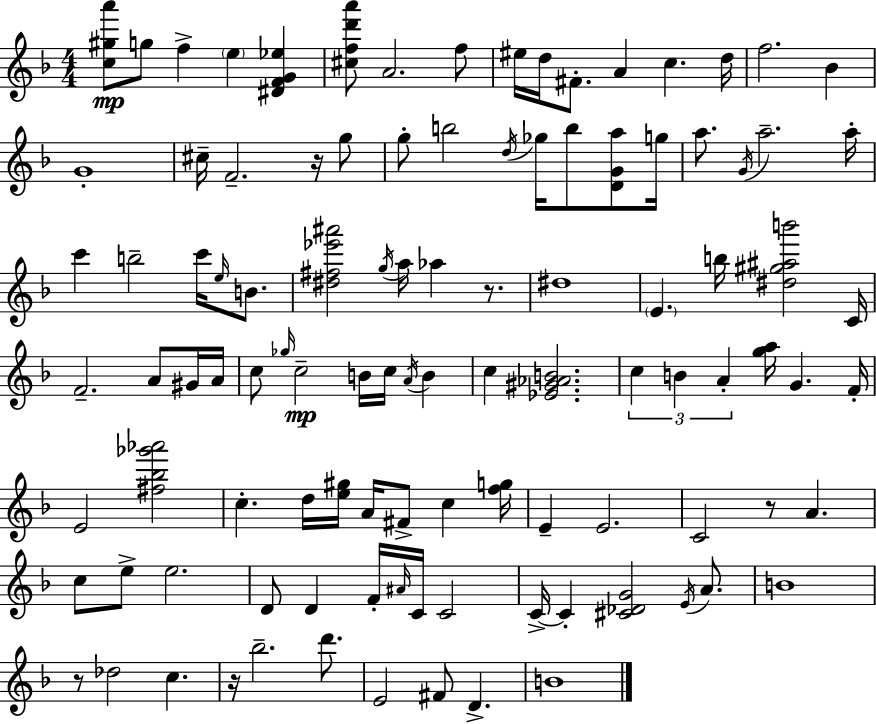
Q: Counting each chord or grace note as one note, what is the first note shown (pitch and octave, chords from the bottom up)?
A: [C5,G#5,A6]